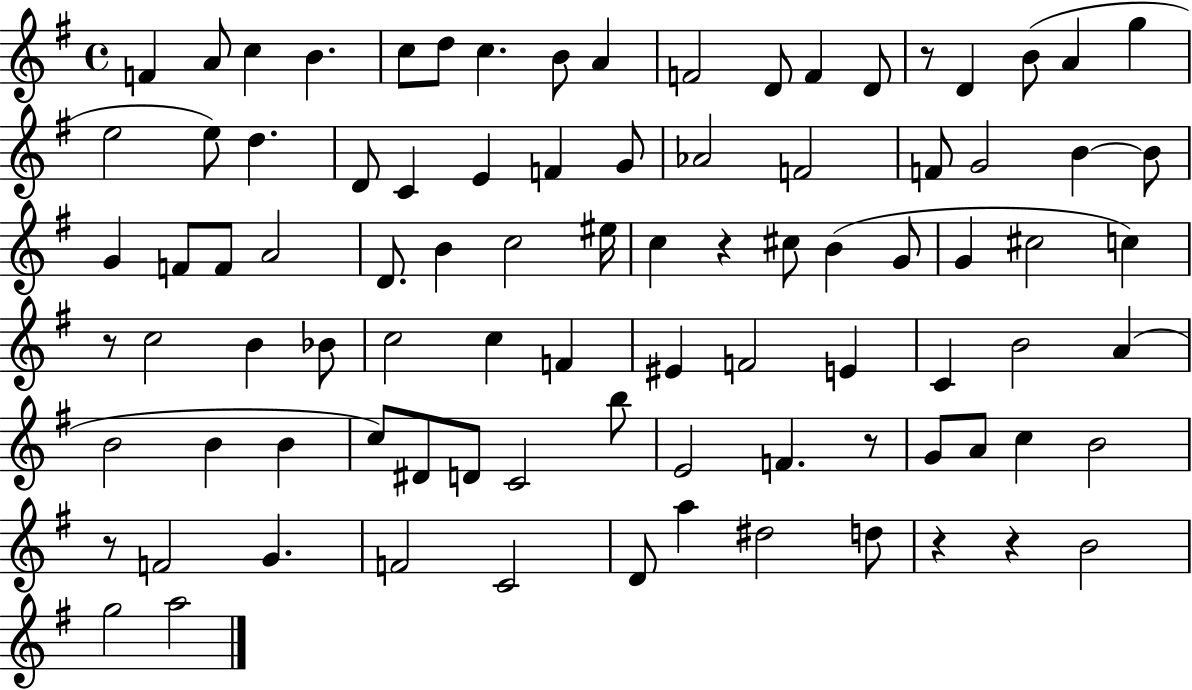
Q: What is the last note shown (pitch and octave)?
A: A5